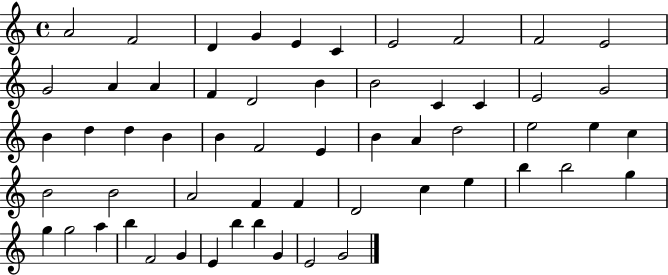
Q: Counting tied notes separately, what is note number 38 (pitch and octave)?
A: F4